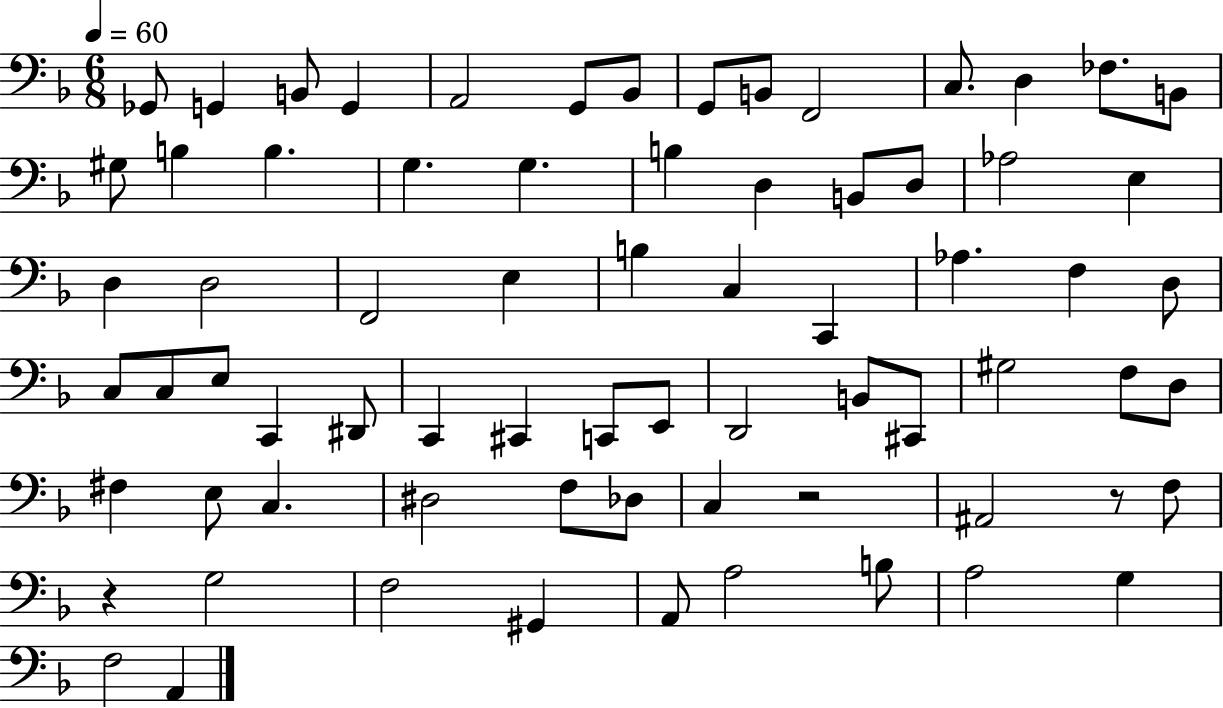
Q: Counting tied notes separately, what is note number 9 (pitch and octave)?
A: B2